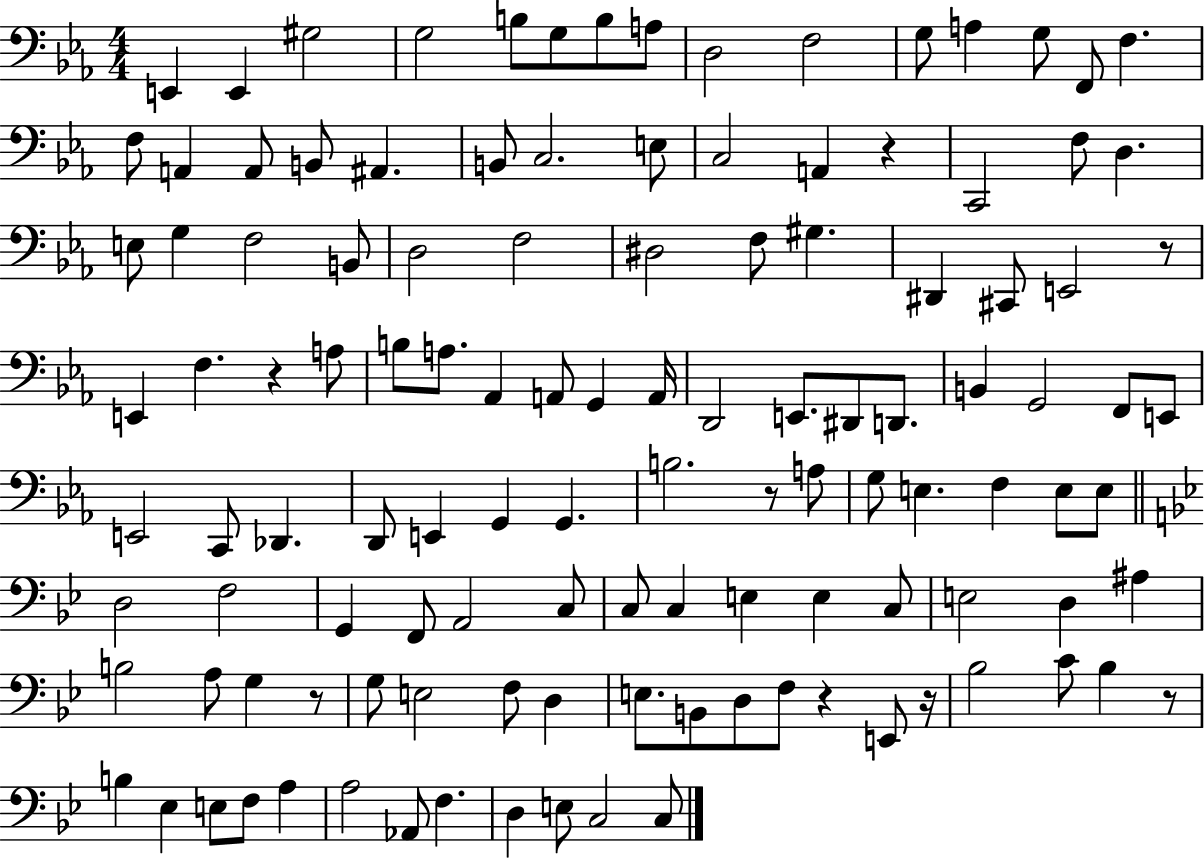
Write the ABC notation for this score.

X:1
T:
M:4/4
L:1/8
K:Eb clef=bass
=E,,2 =E,,2 ^G,4 | G,4 =B, G, =B, =A, | D,4 F,4 | G, =A,2 G, F,, F,3 |
F, =A,,2 =A,, =B,, ^A,,3 | =B,, C,6 =E, | C,4 =A,,2 z2 | C,,4 F, D,3 |
=E, G,2 F,4 =B,, | D,4 F,4 | ^D,4 F, ^G,3 | ^D,,2 ^C,, =E,,4 z |
=E,,2 F,3 z2 =A, | =B, =A,3/2 _A,,2 =A,, G,,2 =A,,/2 | D,,4 =E,,3/2 ^D,, =D,,3/2 | =B,,2 G,,4 F,, =E,, |
=E,,4 C,, _D,,3 | D,, =E,,2 G,,2 G,,3 | =B,6 z =A, | G, =E,3 F,2 =E, =E, ||
K:Bb clef=bass
D,4 F,4 | G,,2 F,, A,,4 C, | C, C,2 =E,2 =E,2 C, | =E,4 D,2 ^A,2 |
=B,4 A, G,2 z | G, =E,4 F, D,2 | =E,3/2 =B,, D, F, z2 =E,, z/2 | B,4 C B,2 z |
=B,2 E,2 =E, F, A,2 | A,4 _A,, F,3 | D,2 =E, C,4 C, |]